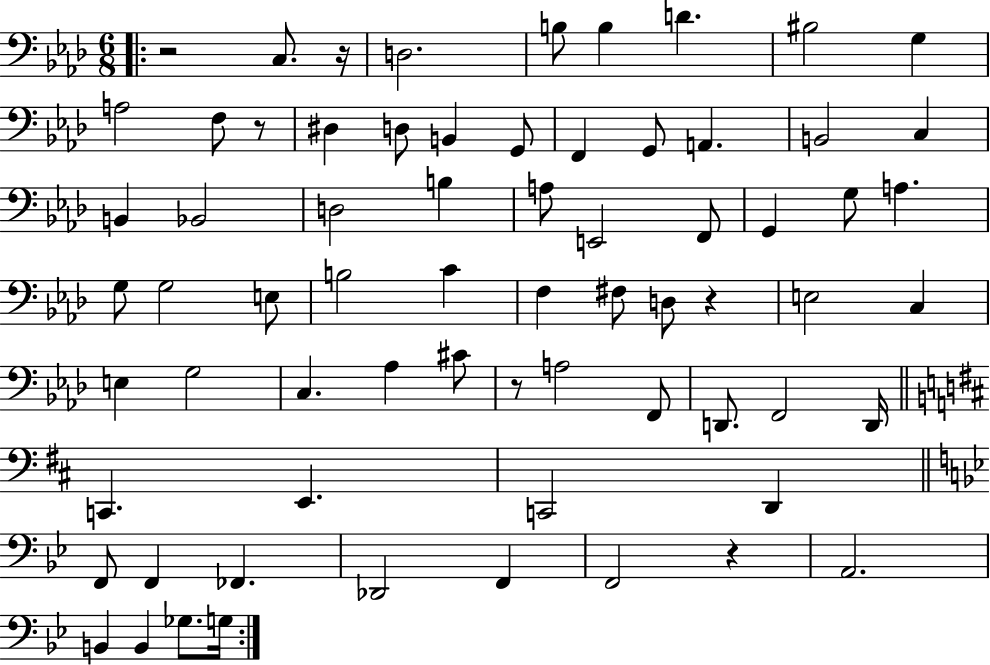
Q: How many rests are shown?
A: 6